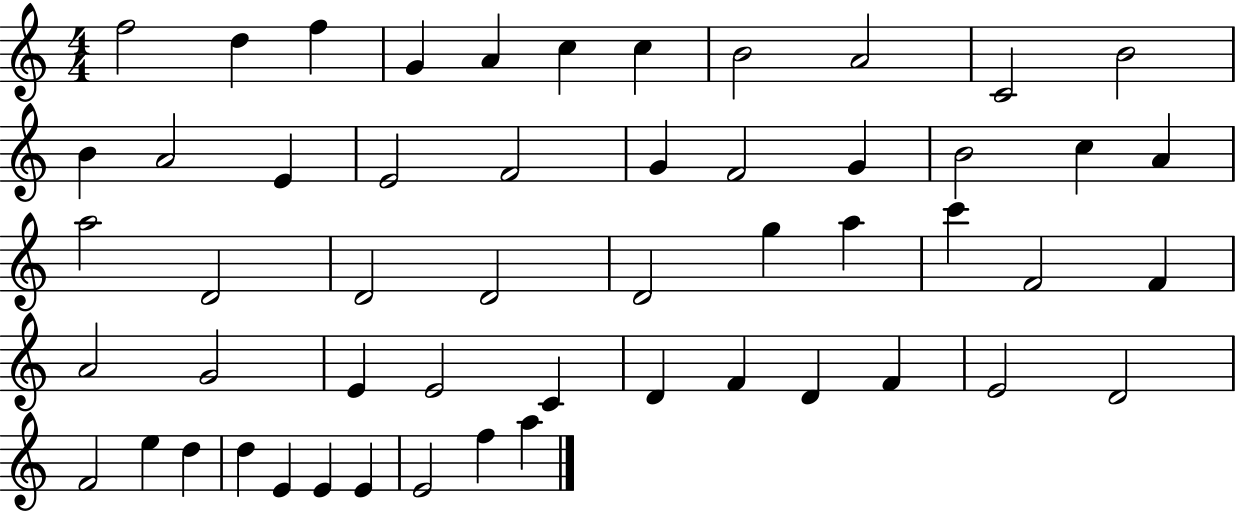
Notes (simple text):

F5/h D5/q F5/q G4/q A4/q C5/q C5/q B4/h A4/h C4/h B4/h B4/q A4/h E4/q E4/h F4/h G4/q F4/h G4/q B4/h C5/q A4/q A5/h D4/h D4/h D4/h D4/h G5/q A5/q C6/q F4/h F4/q A4/h G4/h E4/q E4/h C4/q D4/q F4/q D4/q F4/q E4/h D4/h F4/h E5/q D5/q D5/q E4/q E4/q E4/q E4/h F5/q A5/q